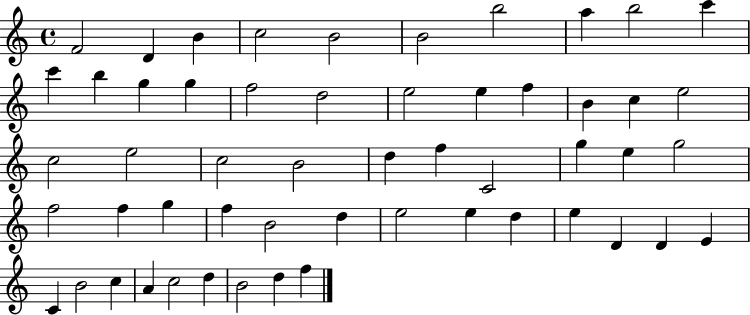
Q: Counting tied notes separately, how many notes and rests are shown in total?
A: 54